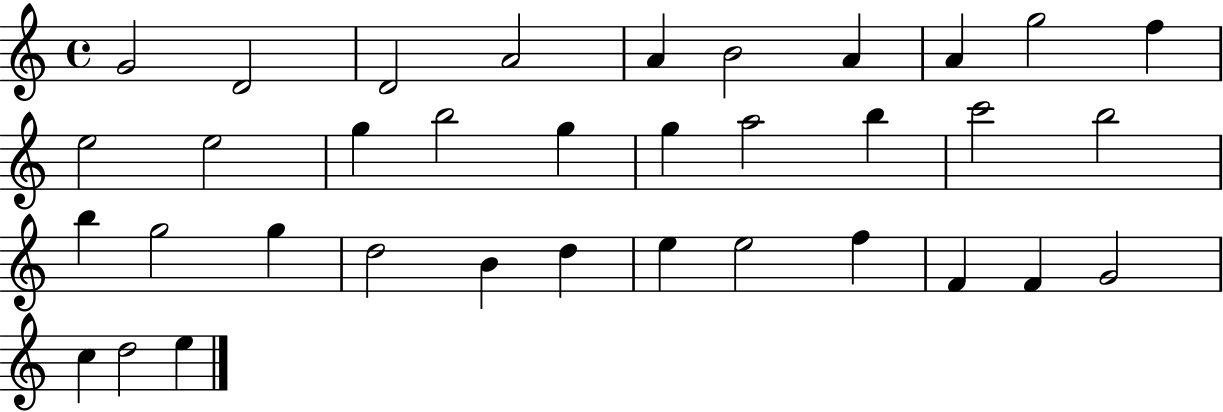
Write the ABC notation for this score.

X:1
T:
M:C
L:1/8
K:C
G4 D4 | D4 A4 | A2 B4 A2 | A2 g4 f2 |
e4 e4 | g2 b4 g2 | g2 a4 b2 | c'4 b4 |
b2 g4 g2 | d4 B2 d2 | e2 e4 f2 | F2 F2 G4 |
c2 d4 e2 |]